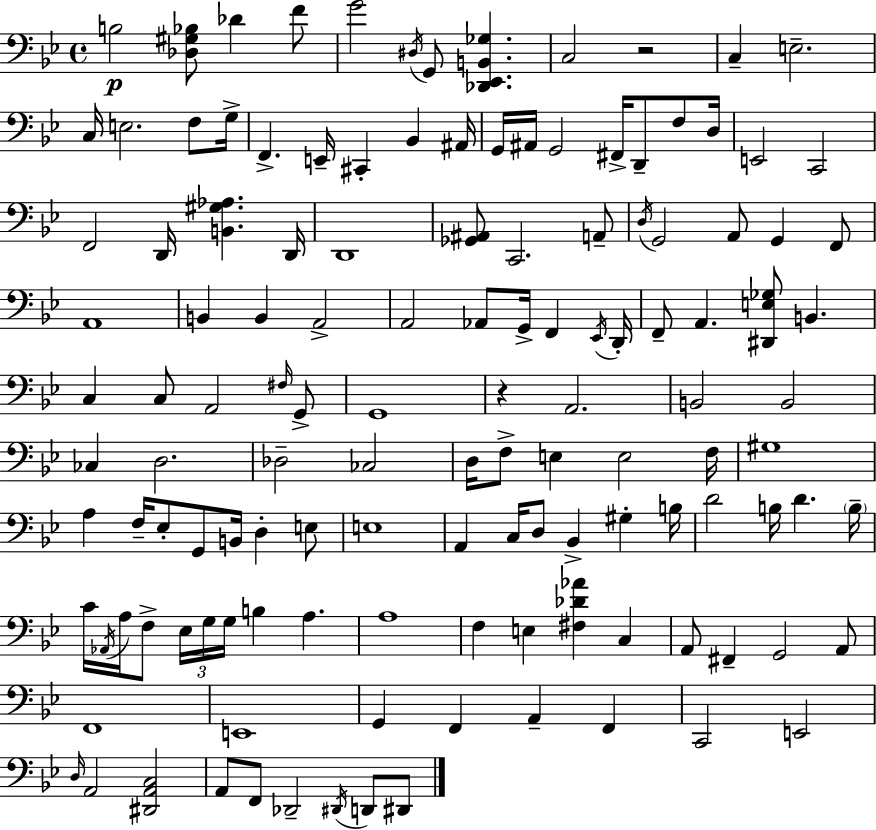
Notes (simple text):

B3/h [Db3,G#3,Bb3]/e Db4/q F4/e G4/h {D#3/s} G2/e [Db2,Eb2,B2,Gb3]/q. C3/h R/h C3/q E3/h. C3/s E3/h. F3/e G3/s F2/q. E2/s C#2/q Bb2/q A#2/s G2/s A#2/s G2/h F#2/s D2/e F3/e D3/s E2/h C2/h F2/h D2/s [B2,G#3,Ab3]/q. D2/s D2/w [Gb2,A#2]/e C2/h. A2/e {D3/s} G2/h A2/e G2/q F2/e A2/w B2/q B2/q A2/h A2/h Ab2/e G2/s F2/q {Eb2/s} D2/s F2/e A2/q. [D#2,E3,Gb3]/e B2/q. C3/q C3/e A2/h {F#3/s} G2/e G2/w R/q A2/h. B2/h B2/h Cb3/q D3/h. Db3/h Cb3/h D3/s F3/e E3/q E3/h F3/s G#3/w A3/q F3/s Eb3/e G2/e B2/s D3/q E3/e E3/w A2/q C3/s D3/e Bb2/q G#3/q B3/s D4/h B3/s D4/q. B3/s C4/s {Ab2/s} A3/s F3/e 3(Eb3/s G3/s G3/s) B3/q A3/q. A3/w F3/q E3/q [F#3,Db4,Ab4]/q C3/q A2/e F#2/q G2/h A2/e F2/w E2/w G2/q F2/q A2/q F2/q C2/h E2/h {D3/s} A2/h [D#2,A2,C3]/h A2/e F2/e Db2/h {D#2/s} D2/e D#2/e